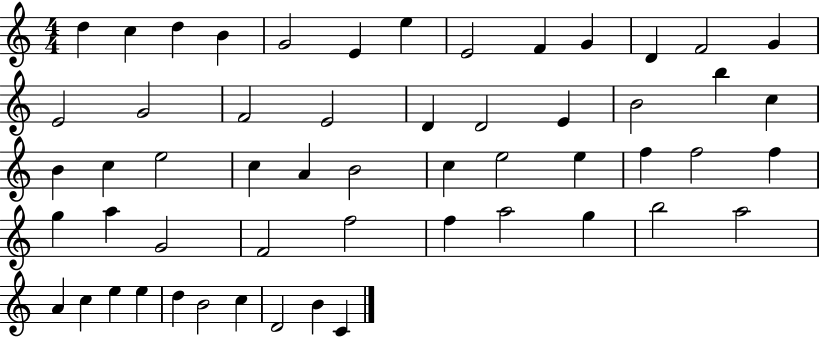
X:1
T:
M:4/4
L:1/8
K:C
d2 c2 d2 B2 | G4 E2 e2 | E4 F2 G2 | D2 F4 G2 |
E4 G4 | F4 E4 | D2 D4 E2 | B4 b2 c2 |
B2 c2 e4 | c2 A2 B4 | c2 e4 e2 | f2 f4 f2 |
g2 a2 G4 | F4 f4 | f2 a4 g2 | b4 a4 |
A2 c2 e2 e2 | d2 B4 c2 | D4 B2 C2 |]